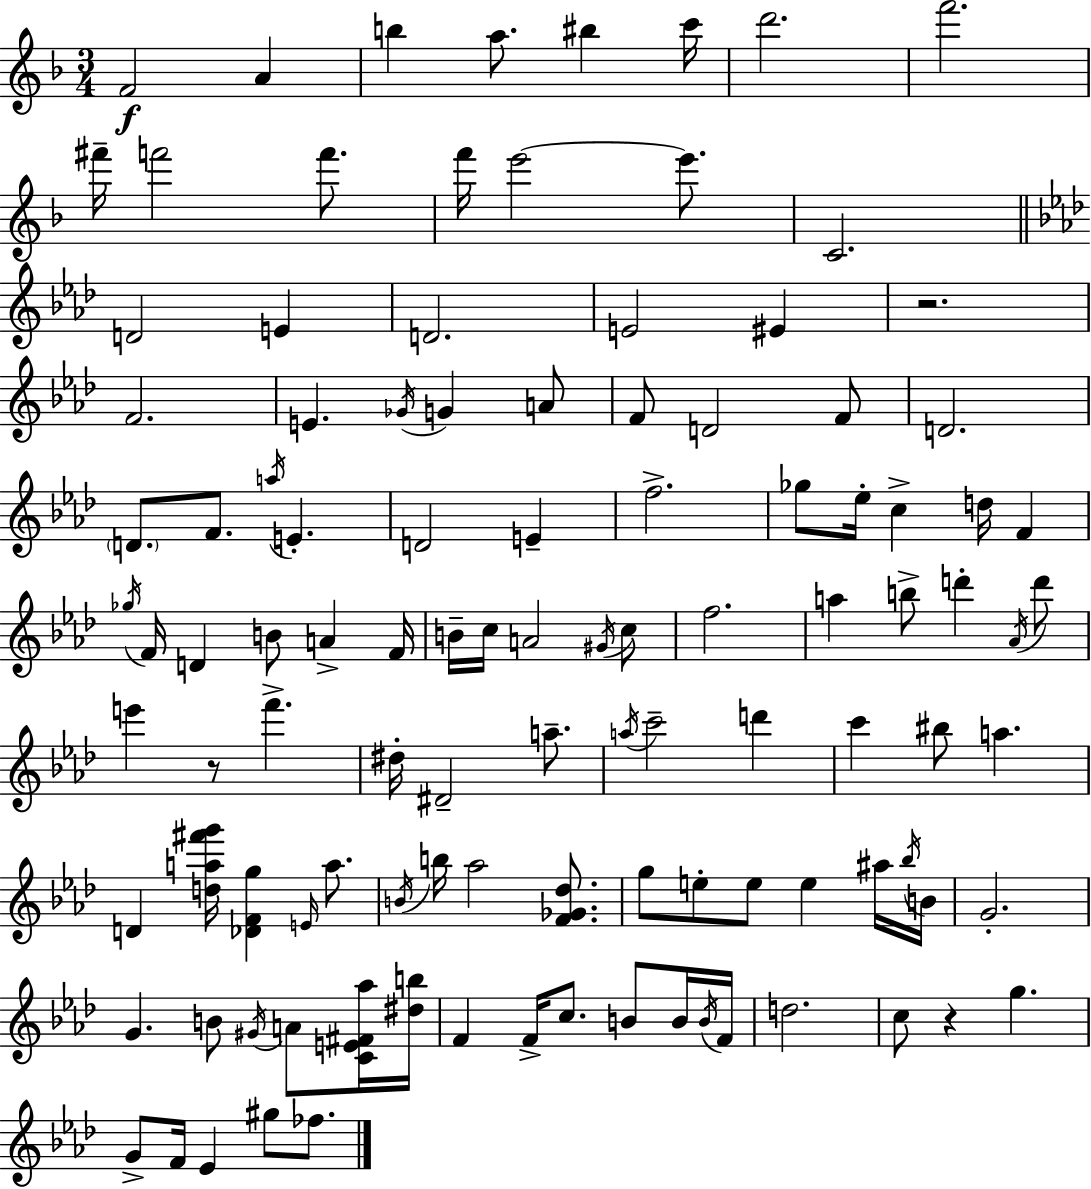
X:1
T:
M:3/4
L:1/8
K:Dm
!f!F4 A2 | =b2 a3/2 ^b2 c'/2 | d'6 | f'6 |
!tenuto!^f'/2 =f'4 =f'3/2 | f'/2 e'4- e'3/2 | C6 ||
K:Ab
=D4 =E2 | =D6 | =E4 ^E2 | z6 |
F6 | =E3 {/_G/2} =G2 =A | F =D4 F | =D6 |
=D3/2 F3/2 {/=a/2} .=E3 | =D4 !tenuto!=E2 | !accent!f6 | _g .e/2 !accent!c2 =d/2 F2 |
{/_g/2} F/2 =D2 =B !accent!=A2 F/2 | !tenuto!=B/2 c/2 =A4 {/^G/2} c | f6 | =a2 !accent!=b .=d'2 {/_A/2} =d' |
=e'2 z !accent!f'3 | .^d/2 !tenuto!^D4 !tenuto!=a3/2 | {/=a/2} !tenuto!c'4 =d'2 | c'2 ^b =a3 |
=D2 [=d=a^f'g']/2 [_D=Fg]2 {=E/2} =a3/2 | {/=B/2} =b/2 a4 [F_Gd]3/2 | g .=e =e =e2 ^a/2 {/b/2} =B/2 | .G6 |
G3 =B {/^G/2} =A [C=E^F_a]/2 [^d=b]/2 | F2 !accent!F/2 c3/2 =B =B/2 {/=B/2} F/2 | =d6 | c z2 g3 |
!accent!G F/2 E2 ^g _f3/2 |]